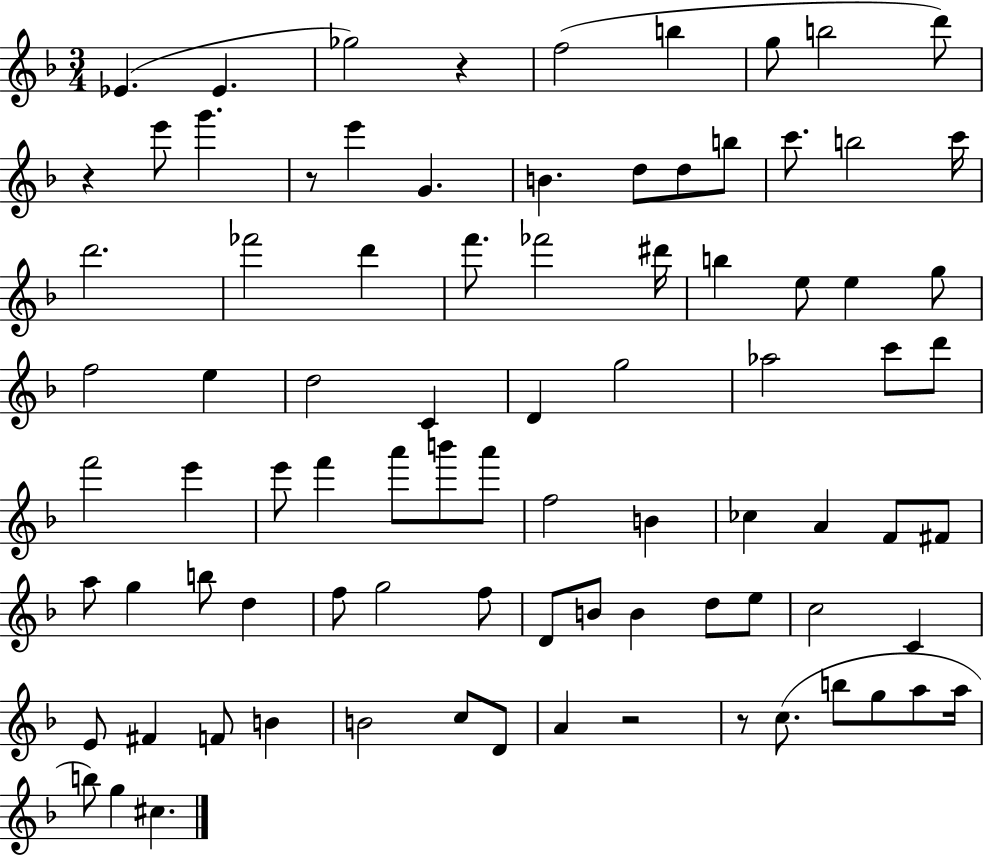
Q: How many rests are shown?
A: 5